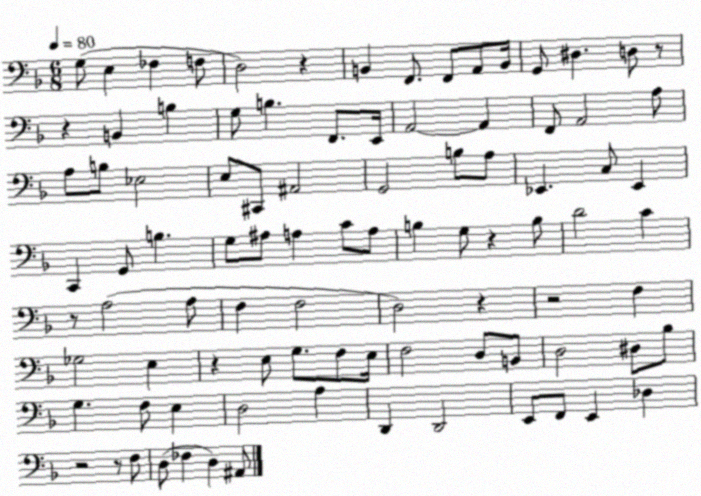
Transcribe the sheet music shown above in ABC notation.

X:1
T:
M:6/8
L:1/8
Q:1/4=80
K:F clef=bass
(G, E,2 _F,2 =F, | D,4) z2 | =B,,2 F,,3/2 F,, A,, =B,,/2 | G,, ^D,3 =D, z |
z2 =B,,2 =B,2 | G, =B,3 F,,3/2 E,,/2 | A,,4- A,,2 | F,, A,,4 A, |
A, =B, _E,4 | E, ^C,, ^A,,4 | G,,4 =B, A, | _E,,3 C, _E,,2 |
C,,2 G,, =B,3 | G, ^A, =A,2 C =A, | =B,2 G, z2 =B, | D4 C2 |
z (A,4 A, | F,2 F,4 | D,4) z2 | z4 F,2 |
_G,4 E,2 | z2 E, G,3/2 F, E,/2 | F,4 D, =B,, | D,4 ^D, B, |
G,3 F, E,2 | D,4 A,2 | D,,2 D,,4 | E,, F,, E,,2 _D,2 |
z4 z F, | (D, _F,2 D,2) ^A,, |]